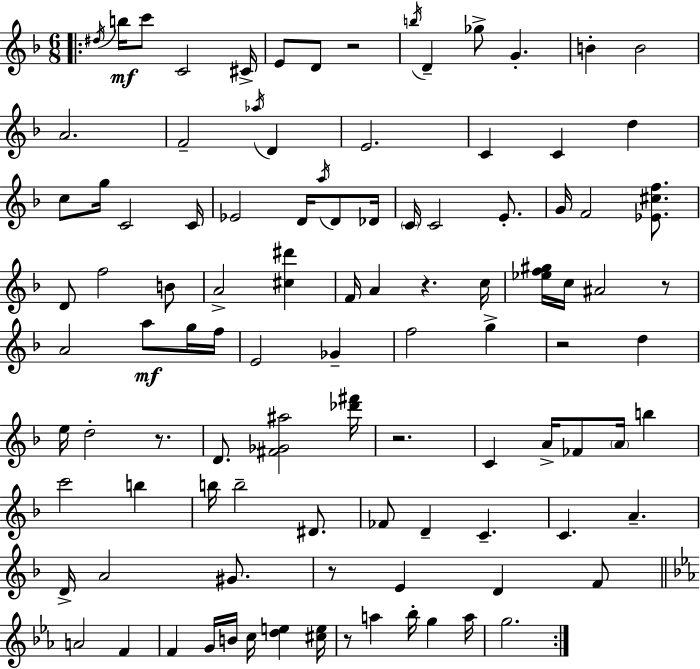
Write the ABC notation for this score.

X:1
T:
M:6/8
L:1/8
K:F
|: {/^d/2} !mf!=b/2 c' C4 !accent!^C/2 | E D z4 | {/=b/2} !tenuto!D2 !accent!_g .=G3 | .=B2 =B4 |
A6 | !tenuto!F4 {/_a/2} D2 | E6 | C2 C2 d2 |
c g/2 C4 C/2 | _E4 D/2 {/a/2} D _D/2 | C/2 C4 .E3/2 | G/2 F4 [_E^cf]3/2 |
D f4 =B | !accent!A4 [^c^d']2 | F/2 A2 z3 c/2 | [_ef^g]/2 c/2 ^A4 z |
A4 !mf!a g/2 f/2 | E4 !tenuto!_G2 | f4 !accent!g2 | z4 d2 |
e/2 .d4 z3/2 | D3/2 [^F_G^a]4 [_d'^f']/2 | z6 | C2 !accent!A/2 _F A/2 =b2 |
c'4 =b2 | =b/2 !tenuto!=b4 ^D3/2 | _F !tenuto!D2 !tenuto!C3 | C3 !tenuto!A3 |
!accent!D/2 A4 ^G3/2 | z E2 D2 F ||
K:Eb
=A4 F2 | F2 G/2 =B/2 c/2 [d=e]2 [^c=e]/2 | z =a2 .b/2 g2 =a/2 | g6 :|